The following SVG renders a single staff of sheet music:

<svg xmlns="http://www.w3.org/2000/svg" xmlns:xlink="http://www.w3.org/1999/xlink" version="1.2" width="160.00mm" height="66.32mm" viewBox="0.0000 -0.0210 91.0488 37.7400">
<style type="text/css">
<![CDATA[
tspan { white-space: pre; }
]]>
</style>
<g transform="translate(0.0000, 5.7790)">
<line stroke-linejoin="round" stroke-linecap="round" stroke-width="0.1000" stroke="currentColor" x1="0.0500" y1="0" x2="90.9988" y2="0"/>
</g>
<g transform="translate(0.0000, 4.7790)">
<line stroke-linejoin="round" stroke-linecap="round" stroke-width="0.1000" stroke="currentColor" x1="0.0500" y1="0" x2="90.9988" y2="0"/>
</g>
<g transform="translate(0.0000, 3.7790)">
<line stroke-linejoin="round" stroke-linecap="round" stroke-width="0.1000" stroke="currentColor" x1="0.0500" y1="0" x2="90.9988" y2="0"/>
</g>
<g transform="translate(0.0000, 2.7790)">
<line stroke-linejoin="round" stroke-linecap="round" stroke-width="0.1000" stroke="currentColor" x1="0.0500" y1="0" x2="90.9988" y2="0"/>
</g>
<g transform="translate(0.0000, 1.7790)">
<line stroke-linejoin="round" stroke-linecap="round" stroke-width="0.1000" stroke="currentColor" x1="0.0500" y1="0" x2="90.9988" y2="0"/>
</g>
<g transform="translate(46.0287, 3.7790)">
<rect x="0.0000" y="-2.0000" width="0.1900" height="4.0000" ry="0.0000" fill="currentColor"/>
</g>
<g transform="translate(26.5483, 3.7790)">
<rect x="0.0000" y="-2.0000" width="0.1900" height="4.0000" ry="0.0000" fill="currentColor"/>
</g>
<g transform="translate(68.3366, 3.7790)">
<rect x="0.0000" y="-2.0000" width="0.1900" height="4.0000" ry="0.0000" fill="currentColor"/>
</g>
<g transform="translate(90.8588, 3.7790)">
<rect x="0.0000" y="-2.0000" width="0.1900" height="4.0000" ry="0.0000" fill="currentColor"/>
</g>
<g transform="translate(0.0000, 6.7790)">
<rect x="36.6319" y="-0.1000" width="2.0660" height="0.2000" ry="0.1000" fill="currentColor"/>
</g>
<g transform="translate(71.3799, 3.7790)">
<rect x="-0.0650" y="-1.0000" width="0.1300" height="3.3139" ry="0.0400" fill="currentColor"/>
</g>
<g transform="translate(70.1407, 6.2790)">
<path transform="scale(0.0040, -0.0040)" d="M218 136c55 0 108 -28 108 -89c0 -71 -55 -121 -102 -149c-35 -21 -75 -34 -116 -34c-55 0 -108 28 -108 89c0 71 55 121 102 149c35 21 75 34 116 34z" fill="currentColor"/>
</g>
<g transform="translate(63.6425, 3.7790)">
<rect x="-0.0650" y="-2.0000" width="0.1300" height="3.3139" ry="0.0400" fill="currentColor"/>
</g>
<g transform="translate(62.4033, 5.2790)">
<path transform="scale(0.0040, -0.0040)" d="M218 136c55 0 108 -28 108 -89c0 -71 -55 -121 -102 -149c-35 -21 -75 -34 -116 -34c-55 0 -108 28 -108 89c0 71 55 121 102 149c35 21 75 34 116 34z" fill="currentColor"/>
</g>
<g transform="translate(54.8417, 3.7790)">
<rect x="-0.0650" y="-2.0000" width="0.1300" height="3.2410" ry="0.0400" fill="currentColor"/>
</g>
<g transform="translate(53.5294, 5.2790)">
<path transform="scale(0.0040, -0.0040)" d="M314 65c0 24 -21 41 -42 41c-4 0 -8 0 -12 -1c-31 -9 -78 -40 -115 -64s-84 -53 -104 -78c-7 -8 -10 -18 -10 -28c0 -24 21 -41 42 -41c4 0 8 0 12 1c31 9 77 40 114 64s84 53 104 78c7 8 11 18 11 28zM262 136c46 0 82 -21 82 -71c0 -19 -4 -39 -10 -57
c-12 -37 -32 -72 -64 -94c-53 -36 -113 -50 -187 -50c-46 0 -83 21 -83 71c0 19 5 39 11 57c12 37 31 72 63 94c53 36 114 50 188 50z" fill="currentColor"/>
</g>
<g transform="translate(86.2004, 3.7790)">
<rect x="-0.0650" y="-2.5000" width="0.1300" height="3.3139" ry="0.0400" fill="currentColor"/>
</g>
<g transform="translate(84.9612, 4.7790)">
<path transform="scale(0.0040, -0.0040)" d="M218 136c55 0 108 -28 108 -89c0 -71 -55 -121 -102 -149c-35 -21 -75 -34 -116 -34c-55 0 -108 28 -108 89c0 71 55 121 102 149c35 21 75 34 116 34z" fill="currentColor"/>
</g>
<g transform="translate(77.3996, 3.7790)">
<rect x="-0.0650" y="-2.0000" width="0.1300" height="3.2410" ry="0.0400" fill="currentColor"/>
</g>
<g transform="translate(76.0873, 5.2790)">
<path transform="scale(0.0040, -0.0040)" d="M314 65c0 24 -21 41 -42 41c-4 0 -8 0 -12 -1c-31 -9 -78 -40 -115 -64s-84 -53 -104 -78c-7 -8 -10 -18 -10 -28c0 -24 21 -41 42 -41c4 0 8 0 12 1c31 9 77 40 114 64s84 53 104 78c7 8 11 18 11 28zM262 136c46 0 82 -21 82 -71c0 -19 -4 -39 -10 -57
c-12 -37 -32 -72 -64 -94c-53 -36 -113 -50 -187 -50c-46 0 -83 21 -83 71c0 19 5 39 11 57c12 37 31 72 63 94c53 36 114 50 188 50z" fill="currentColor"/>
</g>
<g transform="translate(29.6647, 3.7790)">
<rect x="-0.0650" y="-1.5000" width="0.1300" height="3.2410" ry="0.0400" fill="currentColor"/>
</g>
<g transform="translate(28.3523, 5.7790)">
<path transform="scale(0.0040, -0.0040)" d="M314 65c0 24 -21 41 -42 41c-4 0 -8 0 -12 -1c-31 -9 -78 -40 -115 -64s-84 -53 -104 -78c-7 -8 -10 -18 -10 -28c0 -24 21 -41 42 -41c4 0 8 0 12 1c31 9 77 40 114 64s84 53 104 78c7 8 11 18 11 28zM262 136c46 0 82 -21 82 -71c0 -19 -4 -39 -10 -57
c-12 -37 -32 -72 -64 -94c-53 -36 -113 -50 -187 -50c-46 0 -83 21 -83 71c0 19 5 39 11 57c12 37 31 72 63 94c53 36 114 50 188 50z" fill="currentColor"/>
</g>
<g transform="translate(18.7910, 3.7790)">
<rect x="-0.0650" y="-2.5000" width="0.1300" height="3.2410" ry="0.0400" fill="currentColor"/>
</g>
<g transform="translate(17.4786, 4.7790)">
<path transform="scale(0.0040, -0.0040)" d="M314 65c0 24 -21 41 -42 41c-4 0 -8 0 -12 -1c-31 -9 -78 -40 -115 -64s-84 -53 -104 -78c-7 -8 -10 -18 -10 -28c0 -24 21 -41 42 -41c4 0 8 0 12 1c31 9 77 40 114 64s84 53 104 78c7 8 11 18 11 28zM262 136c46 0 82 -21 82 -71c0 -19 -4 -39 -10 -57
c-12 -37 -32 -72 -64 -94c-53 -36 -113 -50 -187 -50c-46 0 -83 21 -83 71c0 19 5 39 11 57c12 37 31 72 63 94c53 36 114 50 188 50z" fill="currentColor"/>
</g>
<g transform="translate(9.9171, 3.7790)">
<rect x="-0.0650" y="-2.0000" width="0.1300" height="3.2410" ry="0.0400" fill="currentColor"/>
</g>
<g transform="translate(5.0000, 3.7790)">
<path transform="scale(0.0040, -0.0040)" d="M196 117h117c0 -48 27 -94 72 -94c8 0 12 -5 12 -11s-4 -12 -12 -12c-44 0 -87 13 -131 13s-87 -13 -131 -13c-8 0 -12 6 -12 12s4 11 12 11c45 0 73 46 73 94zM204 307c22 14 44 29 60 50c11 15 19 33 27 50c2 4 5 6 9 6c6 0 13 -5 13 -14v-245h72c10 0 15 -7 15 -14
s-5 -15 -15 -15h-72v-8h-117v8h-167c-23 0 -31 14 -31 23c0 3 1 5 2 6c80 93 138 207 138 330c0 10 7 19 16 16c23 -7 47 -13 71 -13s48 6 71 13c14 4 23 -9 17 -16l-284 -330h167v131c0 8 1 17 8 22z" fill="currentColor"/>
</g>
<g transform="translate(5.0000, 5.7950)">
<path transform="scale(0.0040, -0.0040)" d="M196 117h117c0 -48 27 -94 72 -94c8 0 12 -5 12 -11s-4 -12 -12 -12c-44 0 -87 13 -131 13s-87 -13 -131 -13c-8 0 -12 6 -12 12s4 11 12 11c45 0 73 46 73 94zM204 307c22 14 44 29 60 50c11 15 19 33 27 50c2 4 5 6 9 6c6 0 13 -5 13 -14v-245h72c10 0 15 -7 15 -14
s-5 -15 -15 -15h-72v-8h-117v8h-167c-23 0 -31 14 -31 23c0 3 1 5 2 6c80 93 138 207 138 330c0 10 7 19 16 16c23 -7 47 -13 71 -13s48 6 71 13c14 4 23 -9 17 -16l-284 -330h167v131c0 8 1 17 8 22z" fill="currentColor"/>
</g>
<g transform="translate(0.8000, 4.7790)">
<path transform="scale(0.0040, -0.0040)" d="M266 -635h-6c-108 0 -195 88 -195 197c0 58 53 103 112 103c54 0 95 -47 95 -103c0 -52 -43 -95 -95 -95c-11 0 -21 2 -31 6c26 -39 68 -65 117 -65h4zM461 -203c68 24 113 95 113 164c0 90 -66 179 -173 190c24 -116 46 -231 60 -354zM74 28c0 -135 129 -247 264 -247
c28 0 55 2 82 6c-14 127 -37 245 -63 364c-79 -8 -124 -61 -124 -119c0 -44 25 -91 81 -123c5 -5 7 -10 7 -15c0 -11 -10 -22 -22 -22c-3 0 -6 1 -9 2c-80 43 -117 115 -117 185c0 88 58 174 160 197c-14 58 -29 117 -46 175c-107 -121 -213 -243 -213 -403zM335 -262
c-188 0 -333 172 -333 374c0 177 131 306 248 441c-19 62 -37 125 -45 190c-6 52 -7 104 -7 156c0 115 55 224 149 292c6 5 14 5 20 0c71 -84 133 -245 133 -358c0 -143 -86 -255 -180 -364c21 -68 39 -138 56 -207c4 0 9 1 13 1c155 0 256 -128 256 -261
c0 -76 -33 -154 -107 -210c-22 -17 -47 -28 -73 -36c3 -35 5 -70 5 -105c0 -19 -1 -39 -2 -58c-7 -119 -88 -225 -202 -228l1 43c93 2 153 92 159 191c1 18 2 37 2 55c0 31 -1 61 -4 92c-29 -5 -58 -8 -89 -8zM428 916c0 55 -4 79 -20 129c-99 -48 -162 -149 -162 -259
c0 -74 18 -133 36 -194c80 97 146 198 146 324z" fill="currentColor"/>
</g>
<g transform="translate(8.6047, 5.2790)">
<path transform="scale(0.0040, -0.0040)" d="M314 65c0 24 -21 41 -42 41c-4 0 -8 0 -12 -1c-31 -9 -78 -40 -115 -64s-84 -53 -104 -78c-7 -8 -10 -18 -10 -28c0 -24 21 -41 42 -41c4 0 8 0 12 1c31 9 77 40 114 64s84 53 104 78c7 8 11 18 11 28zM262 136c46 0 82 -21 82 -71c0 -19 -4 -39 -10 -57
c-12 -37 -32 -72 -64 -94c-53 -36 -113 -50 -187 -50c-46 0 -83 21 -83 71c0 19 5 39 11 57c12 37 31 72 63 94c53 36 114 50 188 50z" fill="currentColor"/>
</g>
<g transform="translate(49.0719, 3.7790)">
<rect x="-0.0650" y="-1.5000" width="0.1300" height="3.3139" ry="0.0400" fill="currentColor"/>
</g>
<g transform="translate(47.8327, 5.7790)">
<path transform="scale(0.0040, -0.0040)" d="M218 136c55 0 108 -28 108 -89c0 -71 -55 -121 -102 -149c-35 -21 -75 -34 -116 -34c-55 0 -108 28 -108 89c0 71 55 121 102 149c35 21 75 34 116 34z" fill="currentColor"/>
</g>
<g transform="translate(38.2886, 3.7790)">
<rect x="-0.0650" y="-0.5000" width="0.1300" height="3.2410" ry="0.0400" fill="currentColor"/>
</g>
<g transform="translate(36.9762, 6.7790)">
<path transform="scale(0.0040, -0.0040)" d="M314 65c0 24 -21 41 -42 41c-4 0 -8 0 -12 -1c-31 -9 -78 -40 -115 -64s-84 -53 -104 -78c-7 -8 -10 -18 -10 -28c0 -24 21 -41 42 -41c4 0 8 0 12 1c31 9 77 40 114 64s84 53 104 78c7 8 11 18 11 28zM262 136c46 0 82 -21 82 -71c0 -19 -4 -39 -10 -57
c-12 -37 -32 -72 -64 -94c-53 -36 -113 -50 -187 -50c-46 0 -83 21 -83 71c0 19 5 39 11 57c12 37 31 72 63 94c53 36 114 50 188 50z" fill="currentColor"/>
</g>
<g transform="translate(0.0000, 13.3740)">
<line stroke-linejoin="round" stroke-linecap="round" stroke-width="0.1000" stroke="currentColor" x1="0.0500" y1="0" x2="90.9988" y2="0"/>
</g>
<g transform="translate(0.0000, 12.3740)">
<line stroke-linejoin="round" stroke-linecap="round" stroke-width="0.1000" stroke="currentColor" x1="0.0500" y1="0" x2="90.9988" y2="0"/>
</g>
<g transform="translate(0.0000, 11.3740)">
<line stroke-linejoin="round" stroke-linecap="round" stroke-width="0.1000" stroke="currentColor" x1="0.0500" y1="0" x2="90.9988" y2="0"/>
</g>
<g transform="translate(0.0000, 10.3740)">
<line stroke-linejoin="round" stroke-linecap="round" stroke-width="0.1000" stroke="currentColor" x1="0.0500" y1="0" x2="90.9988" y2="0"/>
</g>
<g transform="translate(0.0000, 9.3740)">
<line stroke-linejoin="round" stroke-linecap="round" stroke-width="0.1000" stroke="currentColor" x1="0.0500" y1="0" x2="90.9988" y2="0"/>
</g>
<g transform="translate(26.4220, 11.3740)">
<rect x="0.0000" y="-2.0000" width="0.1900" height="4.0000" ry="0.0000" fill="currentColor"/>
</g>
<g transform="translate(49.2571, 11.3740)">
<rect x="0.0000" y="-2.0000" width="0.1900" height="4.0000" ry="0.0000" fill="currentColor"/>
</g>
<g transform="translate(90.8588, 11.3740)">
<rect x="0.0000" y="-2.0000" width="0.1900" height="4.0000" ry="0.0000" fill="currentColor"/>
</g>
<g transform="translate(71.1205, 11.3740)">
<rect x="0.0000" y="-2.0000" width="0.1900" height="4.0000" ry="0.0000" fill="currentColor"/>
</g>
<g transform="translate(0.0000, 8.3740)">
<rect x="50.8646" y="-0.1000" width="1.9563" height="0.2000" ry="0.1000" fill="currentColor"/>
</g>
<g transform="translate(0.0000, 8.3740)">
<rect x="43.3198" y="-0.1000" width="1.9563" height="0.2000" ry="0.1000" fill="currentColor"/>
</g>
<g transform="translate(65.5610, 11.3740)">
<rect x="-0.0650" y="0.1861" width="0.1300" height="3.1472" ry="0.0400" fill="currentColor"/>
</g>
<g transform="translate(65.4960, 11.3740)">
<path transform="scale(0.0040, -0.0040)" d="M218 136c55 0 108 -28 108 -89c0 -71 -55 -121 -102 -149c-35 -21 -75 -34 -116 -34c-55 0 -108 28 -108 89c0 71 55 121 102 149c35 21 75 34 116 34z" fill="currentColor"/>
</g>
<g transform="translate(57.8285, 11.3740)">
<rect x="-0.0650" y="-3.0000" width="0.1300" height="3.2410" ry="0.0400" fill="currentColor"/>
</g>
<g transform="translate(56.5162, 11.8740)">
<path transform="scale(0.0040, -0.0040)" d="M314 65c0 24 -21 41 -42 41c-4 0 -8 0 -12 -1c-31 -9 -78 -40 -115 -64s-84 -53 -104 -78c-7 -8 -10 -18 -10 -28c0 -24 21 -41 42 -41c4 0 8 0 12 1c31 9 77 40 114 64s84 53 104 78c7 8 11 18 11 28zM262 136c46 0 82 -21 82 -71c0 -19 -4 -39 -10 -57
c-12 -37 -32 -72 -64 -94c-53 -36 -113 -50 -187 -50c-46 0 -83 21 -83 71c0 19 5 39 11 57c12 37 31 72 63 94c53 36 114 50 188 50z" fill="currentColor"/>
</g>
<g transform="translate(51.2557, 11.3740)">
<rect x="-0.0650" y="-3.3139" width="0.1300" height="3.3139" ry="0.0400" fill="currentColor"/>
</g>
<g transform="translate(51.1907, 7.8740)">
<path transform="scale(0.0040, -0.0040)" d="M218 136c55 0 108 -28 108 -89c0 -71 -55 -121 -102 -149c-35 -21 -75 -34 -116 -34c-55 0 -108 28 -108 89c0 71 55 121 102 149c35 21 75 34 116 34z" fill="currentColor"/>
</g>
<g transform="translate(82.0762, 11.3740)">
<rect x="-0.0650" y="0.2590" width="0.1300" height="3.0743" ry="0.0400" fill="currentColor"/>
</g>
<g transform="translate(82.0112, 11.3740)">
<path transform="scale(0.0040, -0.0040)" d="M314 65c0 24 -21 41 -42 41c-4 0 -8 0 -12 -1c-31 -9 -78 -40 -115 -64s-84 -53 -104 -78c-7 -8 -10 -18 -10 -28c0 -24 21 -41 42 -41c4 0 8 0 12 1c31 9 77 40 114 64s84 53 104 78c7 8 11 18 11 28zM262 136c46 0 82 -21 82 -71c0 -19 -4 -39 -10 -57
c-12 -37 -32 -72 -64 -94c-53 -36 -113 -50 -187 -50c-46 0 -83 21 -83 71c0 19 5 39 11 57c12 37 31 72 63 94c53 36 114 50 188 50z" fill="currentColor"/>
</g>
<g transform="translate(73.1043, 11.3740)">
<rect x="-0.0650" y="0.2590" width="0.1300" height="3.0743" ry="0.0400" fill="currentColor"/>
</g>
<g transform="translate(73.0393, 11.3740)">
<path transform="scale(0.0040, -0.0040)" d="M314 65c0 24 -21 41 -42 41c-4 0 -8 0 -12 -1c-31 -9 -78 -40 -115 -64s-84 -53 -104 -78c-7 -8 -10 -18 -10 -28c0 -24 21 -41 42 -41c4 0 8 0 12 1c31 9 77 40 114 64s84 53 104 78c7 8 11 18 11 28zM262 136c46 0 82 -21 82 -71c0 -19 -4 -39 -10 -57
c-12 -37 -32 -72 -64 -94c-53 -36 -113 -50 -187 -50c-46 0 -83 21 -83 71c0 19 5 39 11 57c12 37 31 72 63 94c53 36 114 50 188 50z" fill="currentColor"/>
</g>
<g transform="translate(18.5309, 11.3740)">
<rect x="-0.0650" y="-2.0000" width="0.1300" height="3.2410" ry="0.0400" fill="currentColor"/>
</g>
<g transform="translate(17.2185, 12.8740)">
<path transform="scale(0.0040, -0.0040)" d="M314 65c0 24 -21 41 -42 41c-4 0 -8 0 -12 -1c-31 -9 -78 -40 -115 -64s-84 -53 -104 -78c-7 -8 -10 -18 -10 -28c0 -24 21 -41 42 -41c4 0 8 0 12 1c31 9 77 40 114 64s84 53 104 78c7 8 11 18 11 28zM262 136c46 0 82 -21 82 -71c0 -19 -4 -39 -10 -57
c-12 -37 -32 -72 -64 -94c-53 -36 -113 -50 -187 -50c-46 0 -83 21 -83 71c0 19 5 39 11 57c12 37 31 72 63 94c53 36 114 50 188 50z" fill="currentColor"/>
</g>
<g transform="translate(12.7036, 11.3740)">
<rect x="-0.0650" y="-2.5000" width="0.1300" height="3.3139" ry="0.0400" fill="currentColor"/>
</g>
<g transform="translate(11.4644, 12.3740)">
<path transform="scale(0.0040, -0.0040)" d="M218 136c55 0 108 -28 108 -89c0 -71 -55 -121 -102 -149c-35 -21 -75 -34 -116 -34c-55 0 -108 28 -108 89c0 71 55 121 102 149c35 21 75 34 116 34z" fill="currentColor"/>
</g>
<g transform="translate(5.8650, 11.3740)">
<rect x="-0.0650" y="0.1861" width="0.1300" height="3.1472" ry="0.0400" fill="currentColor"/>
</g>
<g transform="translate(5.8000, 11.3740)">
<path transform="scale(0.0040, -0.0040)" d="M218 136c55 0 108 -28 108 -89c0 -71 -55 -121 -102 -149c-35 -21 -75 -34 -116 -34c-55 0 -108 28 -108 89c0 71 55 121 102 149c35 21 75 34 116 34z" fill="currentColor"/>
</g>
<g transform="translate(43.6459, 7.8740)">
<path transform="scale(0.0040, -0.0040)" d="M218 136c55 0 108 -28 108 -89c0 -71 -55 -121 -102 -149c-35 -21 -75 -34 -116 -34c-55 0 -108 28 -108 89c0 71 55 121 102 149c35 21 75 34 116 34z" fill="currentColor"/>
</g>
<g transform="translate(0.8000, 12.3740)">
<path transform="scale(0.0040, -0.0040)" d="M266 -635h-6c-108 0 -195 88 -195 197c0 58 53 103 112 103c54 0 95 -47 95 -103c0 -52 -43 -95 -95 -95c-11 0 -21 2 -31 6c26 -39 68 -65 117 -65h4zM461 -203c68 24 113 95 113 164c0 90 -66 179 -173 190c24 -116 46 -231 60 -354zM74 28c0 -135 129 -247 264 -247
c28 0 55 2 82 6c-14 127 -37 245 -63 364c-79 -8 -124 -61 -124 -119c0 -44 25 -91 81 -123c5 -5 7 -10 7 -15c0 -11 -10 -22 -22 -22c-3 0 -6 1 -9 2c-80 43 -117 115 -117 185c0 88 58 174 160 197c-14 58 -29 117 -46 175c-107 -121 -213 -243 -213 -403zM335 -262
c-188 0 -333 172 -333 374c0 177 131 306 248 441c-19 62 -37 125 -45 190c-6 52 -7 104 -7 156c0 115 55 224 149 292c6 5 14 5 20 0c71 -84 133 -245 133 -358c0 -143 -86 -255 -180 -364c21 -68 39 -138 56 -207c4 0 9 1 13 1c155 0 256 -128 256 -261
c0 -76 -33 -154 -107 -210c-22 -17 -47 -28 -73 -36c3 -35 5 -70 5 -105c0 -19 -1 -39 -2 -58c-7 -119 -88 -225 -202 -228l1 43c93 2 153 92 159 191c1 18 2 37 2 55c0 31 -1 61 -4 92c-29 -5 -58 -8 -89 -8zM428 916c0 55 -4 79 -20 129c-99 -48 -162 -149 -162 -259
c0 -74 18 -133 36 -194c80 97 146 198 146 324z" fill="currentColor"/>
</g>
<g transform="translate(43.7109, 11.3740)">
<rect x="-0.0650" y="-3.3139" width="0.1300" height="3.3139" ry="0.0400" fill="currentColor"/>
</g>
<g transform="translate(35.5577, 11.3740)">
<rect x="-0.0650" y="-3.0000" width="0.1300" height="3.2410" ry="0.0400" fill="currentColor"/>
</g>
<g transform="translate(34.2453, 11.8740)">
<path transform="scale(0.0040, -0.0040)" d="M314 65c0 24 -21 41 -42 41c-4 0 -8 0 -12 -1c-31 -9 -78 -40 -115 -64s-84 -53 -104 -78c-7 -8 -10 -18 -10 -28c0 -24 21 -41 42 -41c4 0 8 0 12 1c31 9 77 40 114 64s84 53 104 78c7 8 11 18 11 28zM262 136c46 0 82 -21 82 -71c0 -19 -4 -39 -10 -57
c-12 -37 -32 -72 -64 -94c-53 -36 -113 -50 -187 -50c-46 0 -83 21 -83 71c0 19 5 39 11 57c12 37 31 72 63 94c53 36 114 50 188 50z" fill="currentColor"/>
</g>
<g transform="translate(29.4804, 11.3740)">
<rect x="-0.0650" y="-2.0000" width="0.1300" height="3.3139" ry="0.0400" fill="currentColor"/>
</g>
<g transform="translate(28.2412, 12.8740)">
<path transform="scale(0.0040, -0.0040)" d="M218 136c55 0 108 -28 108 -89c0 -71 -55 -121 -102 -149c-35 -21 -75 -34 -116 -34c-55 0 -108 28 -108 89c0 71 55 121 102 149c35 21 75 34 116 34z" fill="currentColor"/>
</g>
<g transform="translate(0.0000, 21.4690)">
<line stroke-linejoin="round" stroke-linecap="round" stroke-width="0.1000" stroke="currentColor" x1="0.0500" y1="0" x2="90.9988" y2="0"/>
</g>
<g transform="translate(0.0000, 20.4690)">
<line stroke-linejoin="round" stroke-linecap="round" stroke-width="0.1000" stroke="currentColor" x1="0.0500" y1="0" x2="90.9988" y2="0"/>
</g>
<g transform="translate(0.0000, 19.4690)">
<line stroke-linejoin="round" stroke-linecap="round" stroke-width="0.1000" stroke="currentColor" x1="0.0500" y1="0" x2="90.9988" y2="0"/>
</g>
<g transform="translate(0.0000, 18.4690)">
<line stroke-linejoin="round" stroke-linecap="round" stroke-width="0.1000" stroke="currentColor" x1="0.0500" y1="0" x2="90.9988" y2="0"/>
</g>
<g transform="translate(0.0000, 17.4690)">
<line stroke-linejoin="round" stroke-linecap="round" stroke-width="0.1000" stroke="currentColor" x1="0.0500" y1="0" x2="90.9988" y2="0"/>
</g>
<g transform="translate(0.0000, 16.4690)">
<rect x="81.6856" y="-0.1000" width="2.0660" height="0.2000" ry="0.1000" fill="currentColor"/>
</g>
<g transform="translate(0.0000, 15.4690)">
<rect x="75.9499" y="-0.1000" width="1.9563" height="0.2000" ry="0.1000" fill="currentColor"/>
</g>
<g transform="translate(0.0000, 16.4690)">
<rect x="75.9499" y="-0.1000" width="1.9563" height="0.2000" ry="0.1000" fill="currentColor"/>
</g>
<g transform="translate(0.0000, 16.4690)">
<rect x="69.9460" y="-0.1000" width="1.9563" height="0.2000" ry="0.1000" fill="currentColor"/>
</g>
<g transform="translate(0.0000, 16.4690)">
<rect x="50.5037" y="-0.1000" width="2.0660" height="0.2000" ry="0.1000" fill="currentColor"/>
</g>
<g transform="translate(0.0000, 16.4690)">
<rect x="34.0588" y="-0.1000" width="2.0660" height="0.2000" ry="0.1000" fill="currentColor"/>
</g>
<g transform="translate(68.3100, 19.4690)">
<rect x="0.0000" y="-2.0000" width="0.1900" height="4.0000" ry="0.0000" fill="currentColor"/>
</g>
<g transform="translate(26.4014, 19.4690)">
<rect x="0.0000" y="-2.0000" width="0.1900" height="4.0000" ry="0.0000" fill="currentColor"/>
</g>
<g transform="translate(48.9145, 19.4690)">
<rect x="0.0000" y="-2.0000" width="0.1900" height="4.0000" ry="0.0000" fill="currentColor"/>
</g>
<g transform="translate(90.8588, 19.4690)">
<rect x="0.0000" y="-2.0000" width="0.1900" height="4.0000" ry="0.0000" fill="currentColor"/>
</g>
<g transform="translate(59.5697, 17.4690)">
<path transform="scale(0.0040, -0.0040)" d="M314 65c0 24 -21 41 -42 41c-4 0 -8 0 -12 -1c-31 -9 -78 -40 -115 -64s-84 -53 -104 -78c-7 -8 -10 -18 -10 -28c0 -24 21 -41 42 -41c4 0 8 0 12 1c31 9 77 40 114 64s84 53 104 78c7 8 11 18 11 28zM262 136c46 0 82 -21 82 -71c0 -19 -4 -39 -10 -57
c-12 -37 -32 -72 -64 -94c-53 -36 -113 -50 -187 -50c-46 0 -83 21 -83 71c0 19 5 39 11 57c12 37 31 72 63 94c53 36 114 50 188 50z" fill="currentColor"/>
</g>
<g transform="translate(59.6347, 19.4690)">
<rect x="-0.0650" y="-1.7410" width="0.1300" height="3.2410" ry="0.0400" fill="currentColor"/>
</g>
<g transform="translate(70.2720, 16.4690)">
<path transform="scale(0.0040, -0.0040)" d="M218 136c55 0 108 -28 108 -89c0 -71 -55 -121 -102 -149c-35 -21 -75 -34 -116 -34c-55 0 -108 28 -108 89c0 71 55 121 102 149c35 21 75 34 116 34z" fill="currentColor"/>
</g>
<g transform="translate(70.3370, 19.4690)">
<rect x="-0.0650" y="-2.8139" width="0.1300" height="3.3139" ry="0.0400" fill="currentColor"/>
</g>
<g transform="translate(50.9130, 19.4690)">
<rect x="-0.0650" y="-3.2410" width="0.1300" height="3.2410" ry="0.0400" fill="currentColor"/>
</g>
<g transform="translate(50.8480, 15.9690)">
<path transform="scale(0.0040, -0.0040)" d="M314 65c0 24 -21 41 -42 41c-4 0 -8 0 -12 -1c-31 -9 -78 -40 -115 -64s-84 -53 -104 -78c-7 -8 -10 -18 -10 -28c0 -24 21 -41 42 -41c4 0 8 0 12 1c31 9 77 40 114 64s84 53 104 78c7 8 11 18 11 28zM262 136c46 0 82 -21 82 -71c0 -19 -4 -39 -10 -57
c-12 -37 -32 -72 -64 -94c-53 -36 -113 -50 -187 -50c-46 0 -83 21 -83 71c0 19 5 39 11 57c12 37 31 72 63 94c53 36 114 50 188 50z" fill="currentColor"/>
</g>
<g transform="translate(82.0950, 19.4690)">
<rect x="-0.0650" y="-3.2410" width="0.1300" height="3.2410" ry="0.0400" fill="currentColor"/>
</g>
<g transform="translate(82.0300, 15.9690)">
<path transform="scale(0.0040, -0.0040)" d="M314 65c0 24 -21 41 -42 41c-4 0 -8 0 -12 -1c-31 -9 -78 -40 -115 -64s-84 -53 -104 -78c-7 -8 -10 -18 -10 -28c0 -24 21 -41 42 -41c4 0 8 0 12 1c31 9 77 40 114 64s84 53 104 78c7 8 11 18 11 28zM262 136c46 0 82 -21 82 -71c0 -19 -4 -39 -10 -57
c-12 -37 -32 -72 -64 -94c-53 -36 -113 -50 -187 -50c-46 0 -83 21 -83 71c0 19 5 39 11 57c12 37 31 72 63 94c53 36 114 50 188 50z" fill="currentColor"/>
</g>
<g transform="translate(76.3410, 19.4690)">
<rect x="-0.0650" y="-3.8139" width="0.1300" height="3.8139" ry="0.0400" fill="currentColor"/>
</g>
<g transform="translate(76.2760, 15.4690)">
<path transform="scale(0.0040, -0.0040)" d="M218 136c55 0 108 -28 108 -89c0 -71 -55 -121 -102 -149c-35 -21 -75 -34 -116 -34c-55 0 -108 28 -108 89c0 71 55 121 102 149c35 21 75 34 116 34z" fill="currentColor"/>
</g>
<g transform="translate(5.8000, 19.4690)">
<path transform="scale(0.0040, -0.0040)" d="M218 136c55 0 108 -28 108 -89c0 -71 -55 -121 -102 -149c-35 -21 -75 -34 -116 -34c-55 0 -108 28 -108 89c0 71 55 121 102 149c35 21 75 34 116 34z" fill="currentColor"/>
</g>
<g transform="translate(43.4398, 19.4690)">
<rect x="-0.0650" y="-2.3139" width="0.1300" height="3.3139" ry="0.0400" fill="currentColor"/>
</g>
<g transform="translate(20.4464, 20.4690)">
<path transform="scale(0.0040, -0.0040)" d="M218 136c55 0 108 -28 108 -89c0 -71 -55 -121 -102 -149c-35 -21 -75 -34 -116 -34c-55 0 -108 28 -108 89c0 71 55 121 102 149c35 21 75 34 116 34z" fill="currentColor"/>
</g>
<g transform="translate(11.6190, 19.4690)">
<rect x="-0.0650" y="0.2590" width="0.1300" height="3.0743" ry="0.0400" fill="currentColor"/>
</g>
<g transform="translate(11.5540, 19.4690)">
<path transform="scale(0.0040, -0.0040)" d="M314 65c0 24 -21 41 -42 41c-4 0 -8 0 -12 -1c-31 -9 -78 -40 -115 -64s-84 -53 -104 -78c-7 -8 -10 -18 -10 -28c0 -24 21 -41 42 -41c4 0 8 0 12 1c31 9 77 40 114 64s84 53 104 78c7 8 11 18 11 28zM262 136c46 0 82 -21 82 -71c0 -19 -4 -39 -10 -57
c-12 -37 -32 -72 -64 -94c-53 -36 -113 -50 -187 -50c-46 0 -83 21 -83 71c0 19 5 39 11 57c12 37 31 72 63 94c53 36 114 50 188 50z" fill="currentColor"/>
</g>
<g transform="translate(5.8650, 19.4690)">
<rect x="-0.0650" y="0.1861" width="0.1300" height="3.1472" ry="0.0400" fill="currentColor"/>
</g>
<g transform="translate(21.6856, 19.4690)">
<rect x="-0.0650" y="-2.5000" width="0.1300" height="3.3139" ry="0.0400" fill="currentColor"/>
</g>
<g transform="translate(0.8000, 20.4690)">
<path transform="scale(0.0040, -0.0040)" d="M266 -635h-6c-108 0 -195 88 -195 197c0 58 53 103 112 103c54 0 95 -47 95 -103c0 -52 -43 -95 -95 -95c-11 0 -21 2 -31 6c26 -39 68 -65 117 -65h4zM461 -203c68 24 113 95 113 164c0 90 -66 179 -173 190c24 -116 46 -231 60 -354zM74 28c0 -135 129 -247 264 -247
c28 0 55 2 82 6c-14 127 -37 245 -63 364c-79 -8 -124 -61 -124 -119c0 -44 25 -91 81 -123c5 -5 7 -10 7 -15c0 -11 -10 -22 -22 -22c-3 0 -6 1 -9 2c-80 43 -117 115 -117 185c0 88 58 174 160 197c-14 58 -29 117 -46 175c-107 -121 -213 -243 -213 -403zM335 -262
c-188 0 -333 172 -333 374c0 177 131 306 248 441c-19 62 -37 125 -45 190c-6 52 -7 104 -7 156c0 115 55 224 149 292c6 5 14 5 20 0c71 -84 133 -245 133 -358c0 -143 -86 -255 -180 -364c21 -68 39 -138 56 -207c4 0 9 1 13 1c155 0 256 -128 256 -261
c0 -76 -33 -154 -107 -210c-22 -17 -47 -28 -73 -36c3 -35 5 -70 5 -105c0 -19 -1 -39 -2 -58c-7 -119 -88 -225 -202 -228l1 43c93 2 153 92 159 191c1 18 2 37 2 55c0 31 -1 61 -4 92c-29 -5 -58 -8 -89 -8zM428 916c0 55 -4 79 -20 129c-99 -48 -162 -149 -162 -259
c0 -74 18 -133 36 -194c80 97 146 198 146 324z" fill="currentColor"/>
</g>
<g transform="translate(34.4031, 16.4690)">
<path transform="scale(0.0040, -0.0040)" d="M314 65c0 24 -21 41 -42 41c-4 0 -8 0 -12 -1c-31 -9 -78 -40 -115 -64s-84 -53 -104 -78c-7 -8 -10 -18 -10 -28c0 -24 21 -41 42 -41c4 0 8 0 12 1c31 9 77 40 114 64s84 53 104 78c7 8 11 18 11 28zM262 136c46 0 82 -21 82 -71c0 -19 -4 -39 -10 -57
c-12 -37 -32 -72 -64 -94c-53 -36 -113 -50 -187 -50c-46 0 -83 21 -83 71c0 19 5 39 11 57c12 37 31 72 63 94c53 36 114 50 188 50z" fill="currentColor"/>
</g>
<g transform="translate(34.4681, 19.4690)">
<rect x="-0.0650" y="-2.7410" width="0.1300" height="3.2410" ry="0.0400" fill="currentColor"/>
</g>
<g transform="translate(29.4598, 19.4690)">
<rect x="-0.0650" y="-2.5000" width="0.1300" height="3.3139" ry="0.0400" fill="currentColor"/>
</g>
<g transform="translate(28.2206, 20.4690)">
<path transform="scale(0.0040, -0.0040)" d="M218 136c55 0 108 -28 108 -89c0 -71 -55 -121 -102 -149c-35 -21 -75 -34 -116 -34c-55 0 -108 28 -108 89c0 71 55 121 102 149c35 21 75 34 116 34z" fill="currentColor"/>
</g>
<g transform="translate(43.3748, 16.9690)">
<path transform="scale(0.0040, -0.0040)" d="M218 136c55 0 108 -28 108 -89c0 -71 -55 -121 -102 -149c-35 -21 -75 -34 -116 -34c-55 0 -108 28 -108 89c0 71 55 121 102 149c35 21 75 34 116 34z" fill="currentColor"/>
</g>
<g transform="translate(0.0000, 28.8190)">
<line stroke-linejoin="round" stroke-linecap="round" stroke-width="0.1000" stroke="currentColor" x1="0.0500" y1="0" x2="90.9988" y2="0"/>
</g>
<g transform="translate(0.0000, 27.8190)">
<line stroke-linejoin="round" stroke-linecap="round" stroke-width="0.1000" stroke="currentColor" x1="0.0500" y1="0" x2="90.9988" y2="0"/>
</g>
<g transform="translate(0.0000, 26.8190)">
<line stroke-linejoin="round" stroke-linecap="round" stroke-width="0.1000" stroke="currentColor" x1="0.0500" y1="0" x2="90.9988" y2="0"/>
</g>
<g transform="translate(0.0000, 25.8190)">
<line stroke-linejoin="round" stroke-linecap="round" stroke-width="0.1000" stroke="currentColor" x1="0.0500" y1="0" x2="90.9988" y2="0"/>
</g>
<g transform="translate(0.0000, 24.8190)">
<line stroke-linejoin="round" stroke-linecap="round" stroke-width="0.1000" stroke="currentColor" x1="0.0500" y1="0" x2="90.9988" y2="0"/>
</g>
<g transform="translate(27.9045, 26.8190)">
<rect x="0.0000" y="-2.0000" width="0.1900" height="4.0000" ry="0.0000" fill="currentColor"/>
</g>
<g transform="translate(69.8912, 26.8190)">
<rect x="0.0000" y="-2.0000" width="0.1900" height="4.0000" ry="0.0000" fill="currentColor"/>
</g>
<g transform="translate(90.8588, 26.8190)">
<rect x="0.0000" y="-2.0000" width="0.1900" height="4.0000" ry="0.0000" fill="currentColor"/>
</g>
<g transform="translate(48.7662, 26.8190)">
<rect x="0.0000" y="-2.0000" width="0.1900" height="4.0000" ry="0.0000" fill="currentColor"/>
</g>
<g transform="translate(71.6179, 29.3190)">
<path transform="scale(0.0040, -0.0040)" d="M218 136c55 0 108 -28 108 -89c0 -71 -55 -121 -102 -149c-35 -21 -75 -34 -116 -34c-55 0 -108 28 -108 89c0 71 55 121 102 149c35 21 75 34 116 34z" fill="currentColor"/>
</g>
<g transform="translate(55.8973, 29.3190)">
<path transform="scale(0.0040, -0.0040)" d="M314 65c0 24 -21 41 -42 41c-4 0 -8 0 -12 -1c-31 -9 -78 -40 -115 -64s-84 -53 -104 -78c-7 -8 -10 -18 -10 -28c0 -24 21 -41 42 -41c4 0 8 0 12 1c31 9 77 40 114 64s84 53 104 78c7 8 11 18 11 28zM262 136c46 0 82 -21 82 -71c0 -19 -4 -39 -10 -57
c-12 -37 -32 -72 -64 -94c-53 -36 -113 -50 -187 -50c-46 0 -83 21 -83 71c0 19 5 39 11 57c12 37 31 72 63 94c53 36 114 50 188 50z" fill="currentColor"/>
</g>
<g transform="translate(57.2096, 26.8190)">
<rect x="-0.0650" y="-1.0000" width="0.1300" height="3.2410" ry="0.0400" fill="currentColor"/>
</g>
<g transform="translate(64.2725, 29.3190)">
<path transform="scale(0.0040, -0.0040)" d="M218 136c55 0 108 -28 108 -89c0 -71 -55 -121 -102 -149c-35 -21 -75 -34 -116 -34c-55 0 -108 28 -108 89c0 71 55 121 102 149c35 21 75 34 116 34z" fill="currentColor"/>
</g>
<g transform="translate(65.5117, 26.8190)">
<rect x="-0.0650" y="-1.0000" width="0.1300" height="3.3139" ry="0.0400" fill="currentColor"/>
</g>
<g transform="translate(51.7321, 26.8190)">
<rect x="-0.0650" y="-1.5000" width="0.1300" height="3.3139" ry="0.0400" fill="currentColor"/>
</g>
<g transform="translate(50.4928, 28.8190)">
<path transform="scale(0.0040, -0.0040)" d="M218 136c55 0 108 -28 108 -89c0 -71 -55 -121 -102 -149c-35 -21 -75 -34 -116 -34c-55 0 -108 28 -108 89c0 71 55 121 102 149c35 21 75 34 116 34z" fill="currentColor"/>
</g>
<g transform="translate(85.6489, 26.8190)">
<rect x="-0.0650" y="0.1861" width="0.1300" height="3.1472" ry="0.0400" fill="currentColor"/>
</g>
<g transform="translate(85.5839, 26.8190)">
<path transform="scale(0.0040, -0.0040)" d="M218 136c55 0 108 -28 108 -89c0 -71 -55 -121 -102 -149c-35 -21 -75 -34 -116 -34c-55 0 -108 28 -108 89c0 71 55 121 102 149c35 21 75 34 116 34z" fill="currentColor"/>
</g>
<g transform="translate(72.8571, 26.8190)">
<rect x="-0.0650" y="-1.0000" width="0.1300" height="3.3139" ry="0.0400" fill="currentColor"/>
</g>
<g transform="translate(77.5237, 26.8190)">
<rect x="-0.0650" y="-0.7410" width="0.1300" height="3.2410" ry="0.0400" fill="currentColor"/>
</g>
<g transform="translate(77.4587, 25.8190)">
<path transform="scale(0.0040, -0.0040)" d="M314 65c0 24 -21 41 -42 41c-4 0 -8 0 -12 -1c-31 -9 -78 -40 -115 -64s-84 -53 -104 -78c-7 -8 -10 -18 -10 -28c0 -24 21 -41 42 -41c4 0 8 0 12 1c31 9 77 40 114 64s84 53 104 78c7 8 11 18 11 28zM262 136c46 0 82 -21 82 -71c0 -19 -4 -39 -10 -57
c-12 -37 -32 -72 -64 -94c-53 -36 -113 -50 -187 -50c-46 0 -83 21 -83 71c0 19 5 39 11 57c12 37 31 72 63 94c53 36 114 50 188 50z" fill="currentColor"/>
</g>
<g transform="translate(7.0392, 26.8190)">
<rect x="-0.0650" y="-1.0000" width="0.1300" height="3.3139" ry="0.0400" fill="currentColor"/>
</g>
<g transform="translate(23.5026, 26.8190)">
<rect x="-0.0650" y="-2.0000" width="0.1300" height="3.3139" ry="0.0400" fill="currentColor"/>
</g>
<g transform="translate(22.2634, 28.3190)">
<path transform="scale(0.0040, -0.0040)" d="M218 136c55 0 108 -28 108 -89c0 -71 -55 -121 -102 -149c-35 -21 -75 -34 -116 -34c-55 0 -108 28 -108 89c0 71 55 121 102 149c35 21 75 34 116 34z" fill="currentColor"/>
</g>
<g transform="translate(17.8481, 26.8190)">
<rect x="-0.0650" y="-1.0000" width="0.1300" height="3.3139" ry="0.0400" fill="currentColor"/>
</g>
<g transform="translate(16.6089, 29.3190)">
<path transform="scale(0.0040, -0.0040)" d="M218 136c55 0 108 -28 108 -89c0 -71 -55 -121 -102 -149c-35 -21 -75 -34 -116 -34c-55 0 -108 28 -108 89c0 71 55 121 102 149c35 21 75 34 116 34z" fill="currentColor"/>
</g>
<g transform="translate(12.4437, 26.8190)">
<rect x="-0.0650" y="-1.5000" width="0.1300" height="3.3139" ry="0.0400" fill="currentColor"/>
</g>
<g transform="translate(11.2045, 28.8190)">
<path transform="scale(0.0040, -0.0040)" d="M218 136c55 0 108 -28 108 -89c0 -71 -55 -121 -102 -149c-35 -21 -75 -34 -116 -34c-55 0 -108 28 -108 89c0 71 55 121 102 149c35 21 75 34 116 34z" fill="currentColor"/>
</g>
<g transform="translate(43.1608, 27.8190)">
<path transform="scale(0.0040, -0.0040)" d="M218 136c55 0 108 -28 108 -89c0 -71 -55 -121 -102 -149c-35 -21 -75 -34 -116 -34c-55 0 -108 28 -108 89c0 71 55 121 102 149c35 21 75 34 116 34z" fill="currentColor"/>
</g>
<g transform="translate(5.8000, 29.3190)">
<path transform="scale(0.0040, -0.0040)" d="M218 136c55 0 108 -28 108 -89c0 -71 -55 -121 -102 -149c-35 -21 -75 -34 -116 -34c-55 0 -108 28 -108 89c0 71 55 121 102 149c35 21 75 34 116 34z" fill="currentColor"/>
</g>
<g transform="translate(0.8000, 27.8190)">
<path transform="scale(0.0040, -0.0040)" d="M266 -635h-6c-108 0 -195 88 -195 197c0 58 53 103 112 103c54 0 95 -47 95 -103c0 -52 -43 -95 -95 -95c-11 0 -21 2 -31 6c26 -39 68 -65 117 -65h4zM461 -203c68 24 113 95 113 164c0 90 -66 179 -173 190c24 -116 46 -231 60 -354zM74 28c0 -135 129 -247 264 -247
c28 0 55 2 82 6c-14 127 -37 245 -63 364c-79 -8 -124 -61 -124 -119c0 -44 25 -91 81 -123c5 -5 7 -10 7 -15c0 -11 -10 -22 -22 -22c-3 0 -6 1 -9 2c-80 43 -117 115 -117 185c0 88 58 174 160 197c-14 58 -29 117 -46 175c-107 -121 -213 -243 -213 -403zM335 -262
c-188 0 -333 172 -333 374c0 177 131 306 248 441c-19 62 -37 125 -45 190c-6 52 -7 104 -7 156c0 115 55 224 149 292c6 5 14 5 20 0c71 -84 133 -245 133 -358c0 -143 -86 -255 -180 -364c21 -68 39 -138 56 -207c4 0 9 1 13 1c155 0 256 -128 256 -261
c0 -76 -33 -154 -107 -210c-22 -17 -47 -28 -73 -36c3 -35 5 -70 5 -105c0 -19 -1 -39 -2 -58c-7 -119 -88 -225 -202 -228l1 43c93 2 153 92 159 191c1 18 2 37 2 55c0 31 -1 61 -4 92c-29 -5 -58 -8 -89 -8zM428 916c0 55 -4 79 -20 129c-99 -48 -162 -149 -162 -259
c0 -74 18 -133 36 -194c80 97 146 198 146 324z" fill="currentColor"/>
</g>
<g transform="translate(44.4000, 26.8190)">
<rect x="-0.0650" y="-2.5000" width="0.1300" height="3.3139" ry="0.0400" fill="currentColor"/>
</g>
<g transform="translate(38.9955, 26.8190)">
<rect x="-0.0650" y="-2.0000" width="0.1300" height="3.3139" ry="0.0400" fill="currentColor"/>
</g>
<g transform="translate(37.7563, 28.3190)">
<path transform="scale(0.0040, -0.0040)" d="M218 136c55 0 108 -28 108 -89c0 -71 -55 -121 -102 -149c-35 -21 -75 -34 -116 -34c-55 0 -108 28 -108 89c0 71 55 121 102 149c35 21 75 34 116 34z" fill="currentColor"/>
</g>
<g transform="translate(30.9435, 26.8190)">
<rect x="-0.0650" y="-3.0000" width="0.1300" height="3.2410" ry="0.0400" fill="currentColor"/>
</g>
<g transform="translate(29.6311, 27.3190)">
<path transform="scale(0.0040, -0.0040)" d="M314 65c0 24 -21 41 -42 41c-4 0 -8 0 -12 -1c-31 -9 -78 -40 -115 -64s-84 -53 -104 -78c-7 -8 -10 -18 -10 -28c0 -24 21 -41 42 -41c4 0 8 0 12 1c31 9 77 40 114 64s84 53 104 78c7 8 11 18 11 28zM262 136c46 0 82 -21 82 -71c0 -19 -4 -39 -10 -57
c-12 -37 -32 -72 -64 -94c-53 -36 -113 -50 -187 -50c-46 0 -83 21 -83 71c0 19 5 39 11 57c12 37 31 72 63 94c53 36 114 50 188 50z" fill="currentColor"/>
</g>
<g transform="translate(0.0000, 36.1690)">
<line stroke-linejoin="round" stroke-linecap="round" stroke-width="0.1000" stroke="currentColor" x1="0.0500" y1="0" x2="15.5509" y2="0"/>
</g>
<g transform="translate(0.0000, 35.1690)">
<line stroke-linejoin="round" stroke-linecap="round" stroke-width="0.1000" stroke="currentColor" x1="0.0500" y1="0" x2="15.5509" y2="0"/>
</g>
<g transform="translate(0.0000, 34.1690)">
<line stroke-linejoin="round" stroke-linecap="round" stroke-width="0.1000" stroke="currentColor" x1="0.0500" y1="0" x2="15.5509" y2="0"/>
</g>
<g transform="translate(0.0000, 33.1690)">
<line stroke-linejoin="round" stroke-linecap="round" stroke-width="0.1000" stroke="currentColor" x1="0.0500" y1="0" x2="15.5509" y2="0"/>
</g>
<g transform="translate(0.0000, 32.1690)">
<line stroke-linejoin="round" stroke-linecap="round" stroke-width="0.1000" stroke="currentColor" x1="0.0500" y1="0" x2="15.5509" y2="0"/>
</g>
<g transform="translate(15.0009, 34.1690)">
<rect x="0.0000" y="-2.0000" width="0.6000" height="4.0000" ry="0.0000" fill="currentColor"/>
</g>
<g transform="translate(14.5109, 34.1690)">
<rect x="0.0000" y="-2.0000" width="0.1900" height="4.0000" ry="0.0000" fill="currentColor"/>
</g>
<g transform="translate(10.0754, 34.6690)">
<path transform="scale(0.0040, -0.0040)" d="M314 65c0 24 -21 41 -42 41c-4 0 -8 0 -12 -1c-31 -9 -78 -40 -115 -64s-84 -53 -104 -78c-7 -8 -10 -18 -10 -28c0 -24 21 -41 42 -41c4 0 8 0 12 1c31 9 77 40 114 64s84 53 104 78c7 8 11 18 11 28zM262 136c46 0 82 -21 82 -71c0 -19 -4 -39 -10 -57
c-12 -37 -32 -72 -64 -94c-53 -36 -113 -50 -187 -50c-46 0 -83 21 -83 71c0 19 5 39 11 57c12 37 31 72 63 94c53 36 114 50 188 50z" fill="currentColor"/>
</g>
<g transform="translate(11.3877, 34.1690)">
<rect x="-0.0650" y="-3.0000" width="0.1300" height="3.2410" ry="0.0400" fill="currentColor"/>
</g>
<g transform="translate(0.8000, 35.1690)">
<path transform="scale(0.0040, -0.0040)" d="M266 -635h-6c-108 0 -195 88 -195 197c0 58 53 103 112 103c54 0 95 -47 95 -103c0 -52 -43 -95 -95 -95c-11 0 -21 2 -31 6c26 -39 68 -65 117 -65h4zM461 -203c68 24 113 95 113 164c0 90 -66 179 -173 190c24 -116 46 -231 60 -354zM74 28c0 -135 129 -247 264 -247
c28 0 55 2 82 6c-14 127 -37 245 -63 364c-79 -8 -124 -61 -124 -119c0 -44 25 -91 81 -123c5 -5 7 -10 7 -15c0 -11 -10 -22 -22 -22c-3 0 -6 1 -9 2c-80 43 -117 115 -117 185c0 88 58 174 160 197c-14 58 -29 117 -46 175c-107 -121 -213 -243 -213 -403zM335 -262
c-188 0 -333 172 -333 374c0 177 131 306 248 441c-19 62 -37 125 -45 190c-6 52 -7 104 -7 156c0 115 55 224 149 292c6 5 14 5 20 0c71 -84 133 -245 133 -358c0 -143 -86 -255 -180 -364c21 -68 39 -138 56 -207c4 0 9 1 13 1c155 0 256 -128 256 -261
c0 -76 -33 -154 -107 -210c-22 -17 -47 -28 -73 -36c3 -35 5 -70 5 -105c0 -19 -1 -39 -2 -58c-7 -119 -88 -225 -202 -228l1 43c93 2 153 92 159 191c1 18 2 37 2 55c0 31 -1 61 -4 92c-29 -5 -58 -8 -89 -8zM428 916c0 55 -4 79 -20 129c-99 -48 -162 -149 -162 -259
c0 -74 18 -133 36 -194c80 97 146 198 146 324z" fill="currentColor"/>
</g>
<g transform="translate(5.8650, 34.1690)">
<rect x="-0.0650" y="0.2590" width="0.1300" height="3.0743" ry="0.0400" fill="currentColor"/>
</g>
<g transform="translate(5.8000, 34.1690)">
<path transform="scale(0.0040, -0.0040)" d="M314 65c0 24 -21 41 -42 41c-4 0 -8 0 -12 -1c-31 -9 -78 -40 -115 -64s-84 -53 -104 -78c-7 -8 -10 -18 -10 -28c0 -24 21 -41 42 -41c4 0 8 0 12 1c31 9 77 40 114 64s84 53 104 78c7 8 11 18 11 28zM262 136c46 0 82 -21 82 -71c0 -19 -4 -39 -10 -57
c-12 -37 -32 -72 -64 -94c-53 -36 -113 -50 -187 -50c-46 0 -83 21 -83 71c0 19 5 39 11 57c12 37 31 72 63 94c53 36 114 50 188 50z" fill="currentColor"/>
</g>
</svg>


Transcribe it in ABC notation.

X:1
T:
M:4/4
L:1/8
K:C
F4 G4 | E4 C4 | E2 F4 F2 | D2 F4 G2 |
B2 G2 F4 | F2 A4 b2 | b2 A4 B2 | B4 B4 |
B2 B4 G2 | G2 a4 g2 | b4 f4 | a2 c'2 b4 |
D2 E2 D2 F2 | A4 F2 G2 | E2 D4 D2 | D2 d4 B2 |
B4 A4 |]